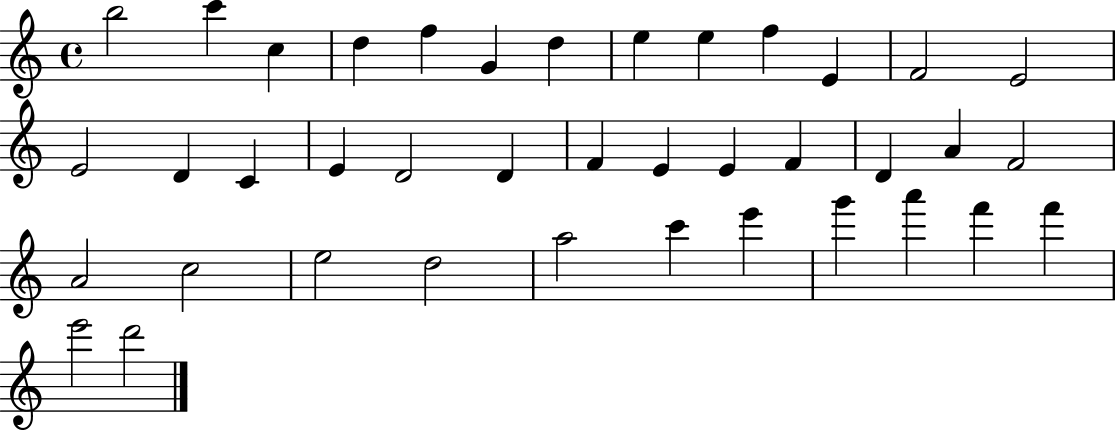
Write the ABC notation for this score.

X:1
T:
M:C
L:1/8
K:C
b4 c'2 c2 | d2 f2 G2 d2 | e2 e2 f2 E2 | F4 E4 |
E4 D2 C2 | E2 D4 D2 | F2 E2 E2 F2 | D2 A2 F4 |
A4 c4 | e4 d4 | a4 c'2 e'2 | g'2 a'2 f'2 f'2 |
e'4 d'4 |]